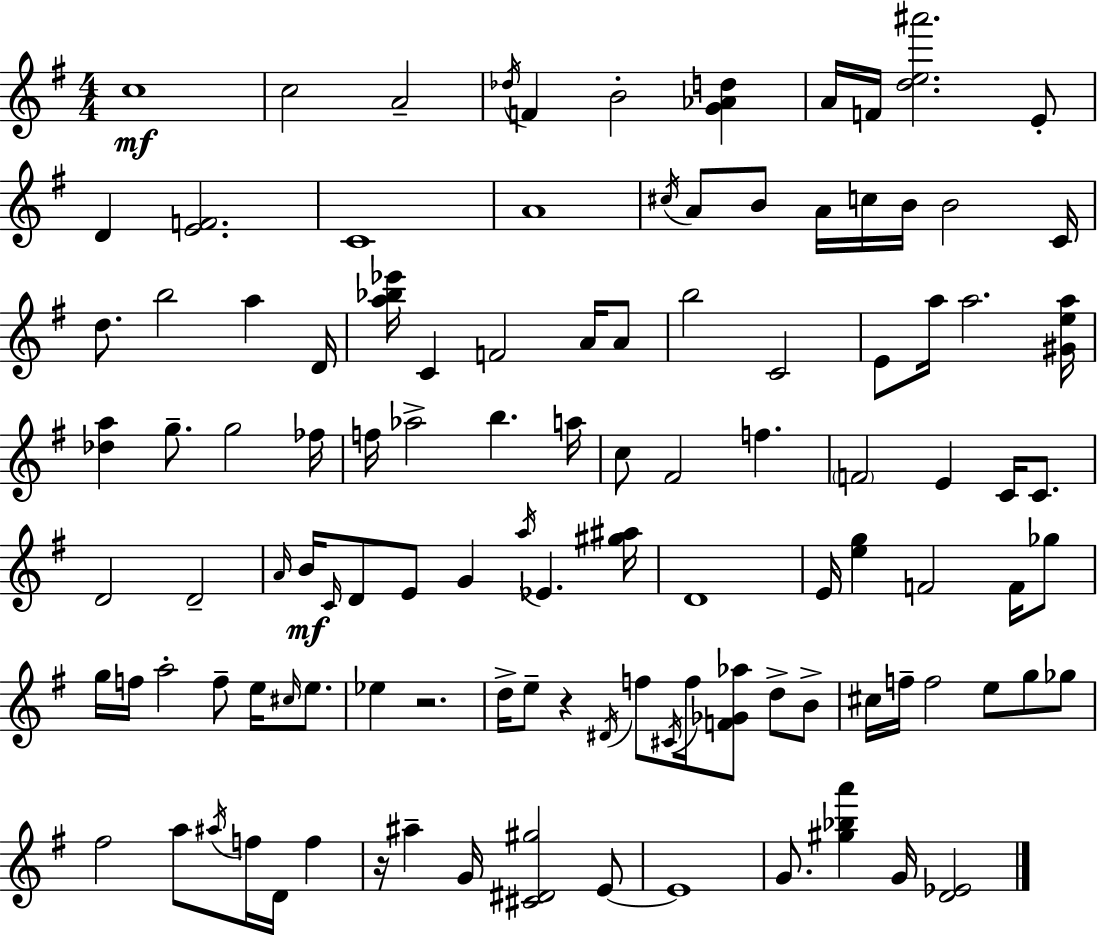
{
  \clef treble
  \numericTimeSignature
  \time 4/4
  \key g \major
  c''1\mf | c''2 a'2-- | \acciaccatura { des''16 } f'4 b'2-. <g' aes' d''>4 | a'16 f'16 <d'' e'' ais'''>2. e'8-. | \break d'4 <e' f'>2. | c'1 | a'1 | \acciaccatura { cis''16 } a'8 b'8 a'16 c''16 b'16 b'2 c'16 | \break d''8. b''2 a''4 d'16 | <a'' bes'' ees'''>16 c'4 f'2 a'16 a'8 | b''2 c'2 | e'8 a''16 a''2. <gis' e'' a''>16 | \break <des'' a''>4 g''8.-- g''2 fes''16 | f''16 aes''2-> b''4. a''16 | c''8 fis'2 f''4. | \parenthesize f'2 e'4 c'16 c'8. | \break d'2 d'2-- | \grace { a'16 }\mf b'16 \grace { c'16 } d'8 e'8 g'4 \acciaccatura { a''16 } ees'4. <gis'' ais''>16 | d'1 | e'16 <e'' g''>4 f'2 f'16 ges''8 | \break g''16 f''16 a''2-. f''8-- e''16 \grace { cis''16 } e''8. | ees''4 r2. | d''16-> e''8-- r4 \acciaccatura { dis'16 } f''8 \acciaccatura { cis'16 } f''16 <f' ges' aes''>8 d''8-> b'8-> | cis''16 f''16-- f''2 e''8 g''8 ges''8 | \break fis''2 a''8 \acciaccatura { ais''16 } f''16 d'16 f''4 | r16 ais''4-- g'16 <cis' dis' gis''>2 e'8~ | e'1 | g'8. <gis'' bes'' a'''>4 g'16 <d' ees'>2 | \break \bar "|."
}